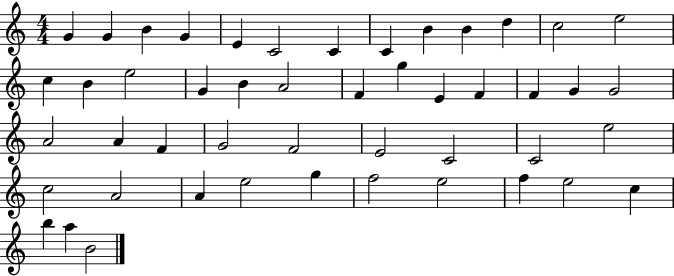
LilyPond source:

{
  \clef treble
  \numericTimeSignature
  \time 4/4
  \key c \major
  g'4 g'4 b'4 g'4 | e'4 c'2 c'4 | c'4 b'4 b'4 d''4 | c''2 e''2 | \break c''4 b'4 e''2 | g'4 b'4 a'2 | f'4 g''4 e'4 f'4 | f'4 g'4 g'2 | \break a'2 a'4 f'4 | g'2 f'2 | e'2 c'2 | c'2 e''2 | \break c''2 a'2 | a'4 e''2 g''4 | f''2 e''2 | f''4 e''2 c''4 | \break b''4 a''4 b'2 | \bar "|."
}